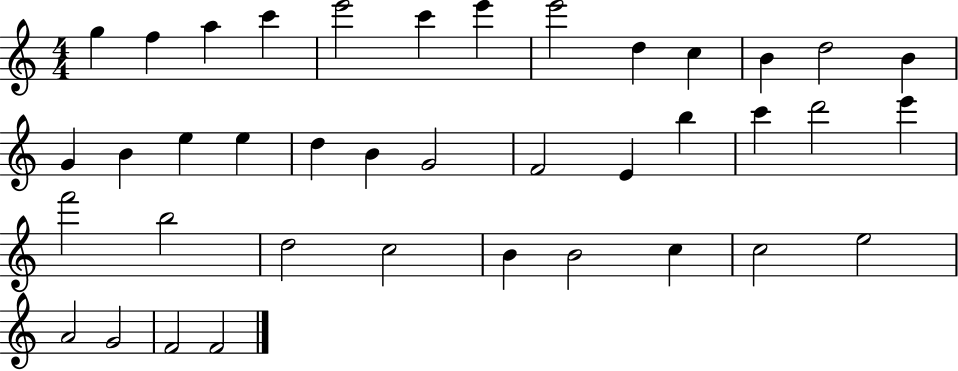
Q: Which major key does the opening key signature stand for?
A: C major